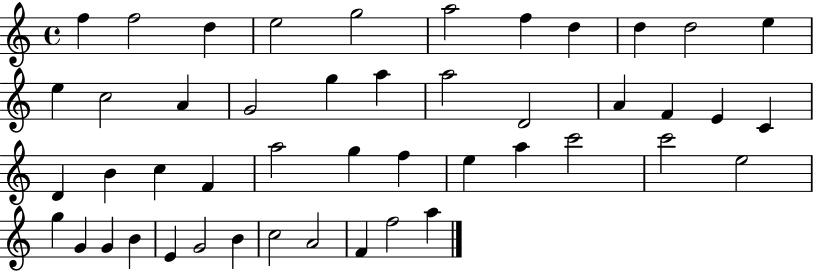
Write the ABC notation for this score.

X:1
T:
M:C
L:1/8
K:C
f2 f4 d2 | e4 g4 | a4 f2 d2 | d2 d4 e2 |
e2 c4 A2 | G4 g2 a2 | a4 D4 | A2 F2 E2 C2 |
D2 B2 c2 F2 | a4 g2 f2 | e2 a2 c'4 | c'4 e4 |
g2 G2 G2 B2 | E2 G4 B2 | c4 A4 | F2 f4 a2 |]